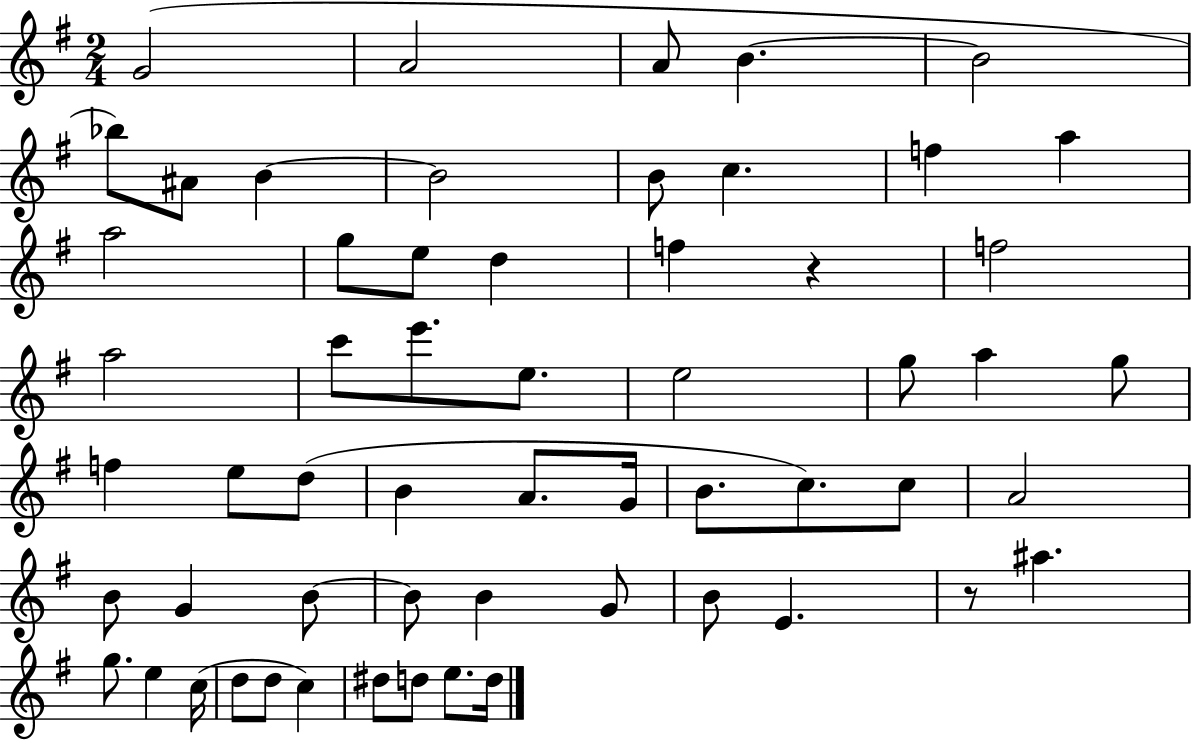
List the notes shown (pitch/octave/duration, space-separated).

G4/h A4/h A4/e B4/q. B4/h Bb5/e A#4/e B4/q B4/h B4/e C5/q. F5/q A5/q A5/h G5/e E5/e D5/q F5/q R/q F5/h A5/h C6/e E6/e. E5/e. E5/h G5/e A5/q G5/e F5/q E5/e D5/e B4/q A4/e. G4/s B4/e. C5/e. C5/e A4/h B4/e G4/q B4/e B4/e B4/q G4/e B4/e E4/q. R/e A#5/q. G5/e. E5/q C5/s D5/e D5/e C5/q D#5/e D5/e E5/e. D5/s